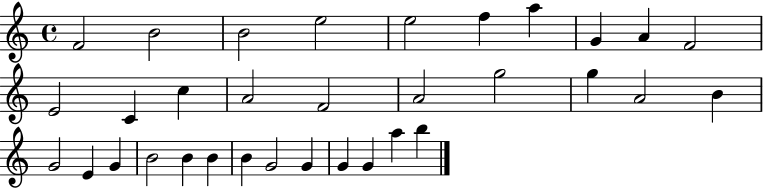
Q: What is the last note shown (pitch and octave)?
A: B5